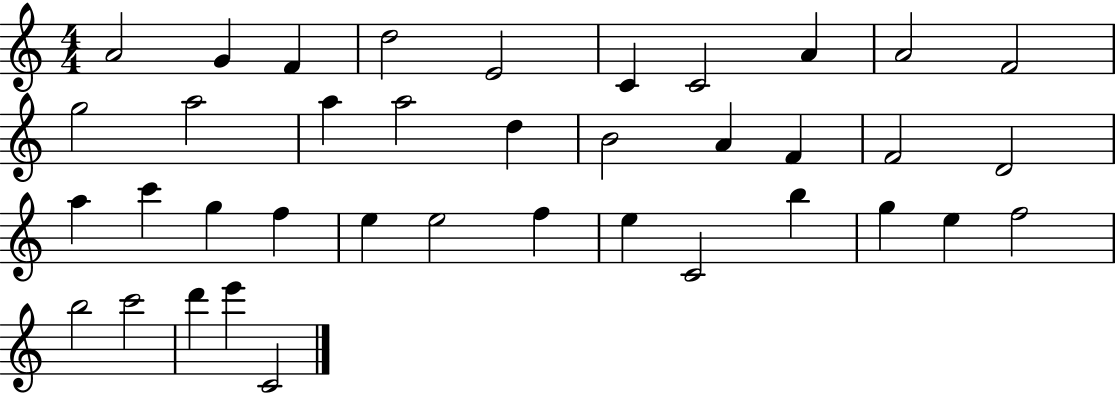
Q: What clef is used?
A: treble